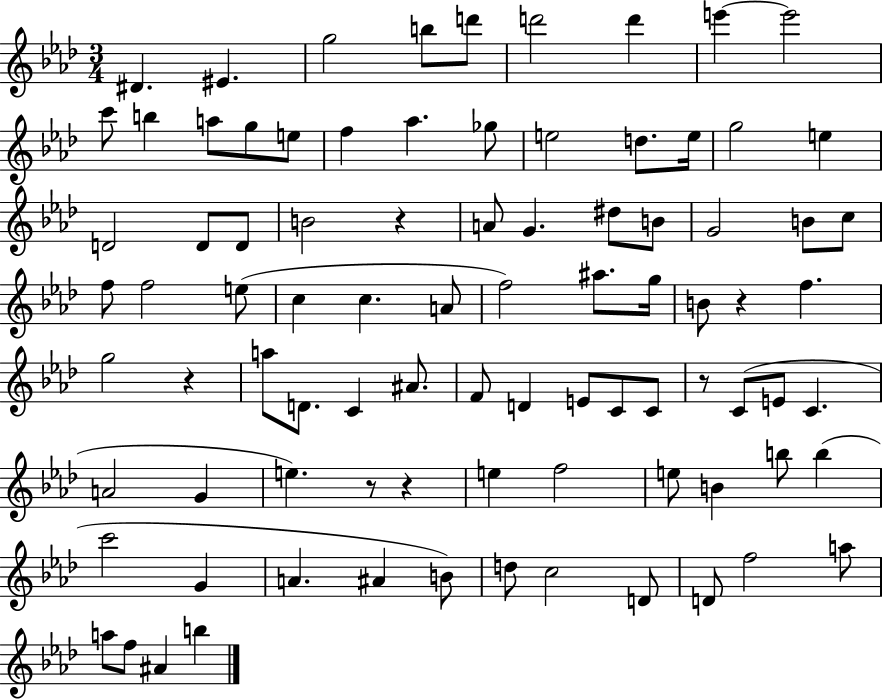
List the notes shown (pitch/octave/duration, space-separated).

D#4/q. E#4/q. G5/h B5/e D6/e D6/h D6/q E6/q E6/h C6/e B5/q A5/e G5/e E5/e F5/q Ab5/q. Gb5/e E5/h D5/e. E5/s G5/h E5/q D4/h D4/e D4/e B4/h R/q A4/e G4/q. D#5/e B4/e G4/h B4/e C5/e F5/e F5/h E5/e C5/q C5/q. A4/e F5/h A#5/e. G5/s B4/e R/q F5/q. G5/h R/q A5/e D4/e. C4/q A#4/e. F4/e D4/q E4/e C4/e C4/e R/e C4/e E4/e C4/q. A4/h G4/q E5/q. R/e R/q E5/q F5/h E5/e B4/q B5/e B5/q C6/h G4/q A4/q. A#4/q B4/e D5/e C5/h D4/e D4/e F5/h A5/e A5/e F5/e A#4/q B5/q